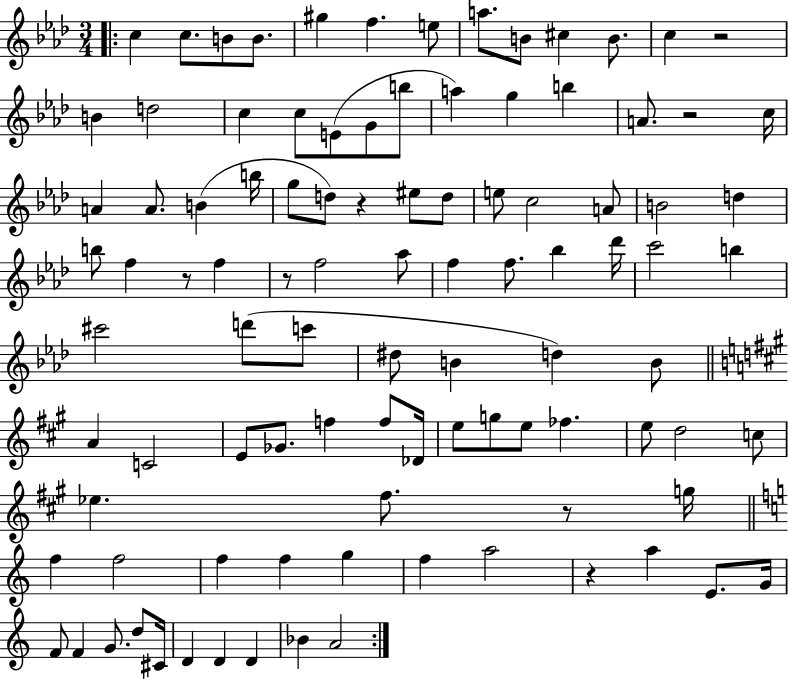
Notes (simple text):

C5/q C5/e. B4/e B4/e. G#5/q F5/q. E5/e A5/e. B4/e C#5/q B4/e. C5/q R/h B4/q D5/h C5/q C5/e E4/e G4/e B5/e A5/q G5/q B5/q A4/e. R/h C5/s A4/q A4/e. B4/q B5/s G5/e D5/e R/q E#5/e D5/e E5/e C5/h A4/e B4/h D5/q B5/e F5/q R/e F5/q R/e F5/h Ab5/e F5/q F5/e. Bb5/q Db6/s C6/h B5/q C#6/h D6/e C6/e D#5/e B4/q D5/q B4/e A4/q C4/h E4/e Gb4/e. F5/q F5/e Db4/s E5/e G5/e E5/e Fb5/q. E5/e D5/h C5/e Eb5/q. F#5/e. R/e G5/s F5/q F5/h F5/q F5/q G5/q F5/q A5/h R/q A5/q E4/e. G4/s F4/e F4/q G4/e. D5/e C#4/s D4/q D4/q D4/q Bb4/q A4/h